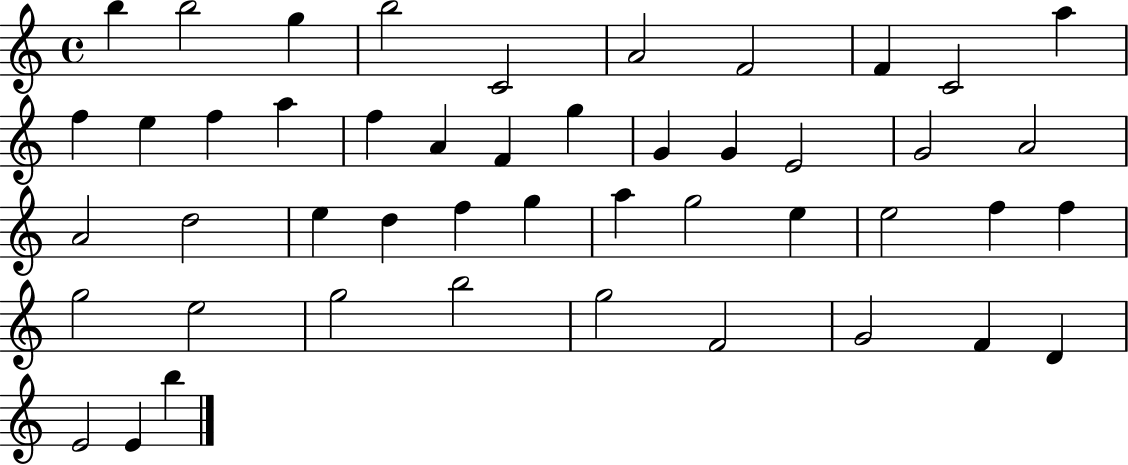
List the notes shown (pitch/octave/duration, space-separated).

B5/q B5/h G5/q B5/h C4/h A4/h F4/h F4/q C4/h A5/q F5/q E5/q F5/q A5/q F5/q A4/q F4/q G5/q G4/q G4/q E4/h G4/h A4/h A4/h D5/h E5/q D5/q F5/q G5/q A5/q G5/h E5/q E5/h F5/q F5/q G5/h E5/h G5/h B5/h G5/h F4/h G4/h F4/q D4/q E4/h E4/q B5/q